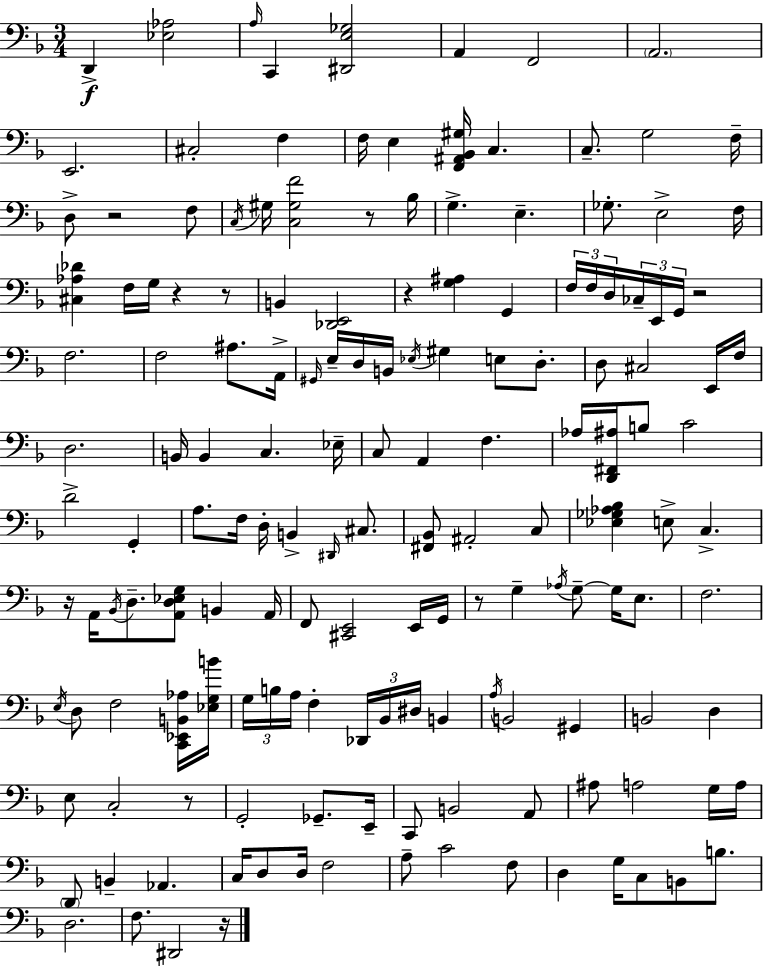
{
  \clef bass
  \numericTimeSignature
  \time 3/4
  \key d \minor
  d,4->\f <ees aes>2 | \grace { a16 } c,4 <dis, e ges>2 | a,4 f,2 | \parenthesize a,2. | \break e,2. | cis2-. f4 | f16 e4 <f, ais, bes, gis>16 c4. | c8.-- g2 f16-- | \break d8-> r2 f8 | \acciaccatura { c16 } gis16 <c gis f'>2 r8 bes16 | g4.-> e4.-- | ges8.-. e2-> f16 | \break <cis aes des'>4 f16 g16 r4 r8 | b,4 <des, e,>2 | r4 <g ais>4 g,4 | \tuplet 3/2 { f16 f16 d16 } \tuplet 3/2 { ces16-- e,16 g,16 } r2 | \break f2. | f2 ais8. a,16-> | \grace { gis,16 } e16-- d16 b,16 \acciaccatura { ees16 } gis4 e8 d8.-. | d8 cis2 e,16 f16 | \break d2. | b,16 b,4 c4. ees16-- | c8 a,4 f4. | aes16 <d, fis, ais>16 b8 c'2 | \break d'2-> g,4-. | a8. f16 d16-. b,4-> \grace { dis,16 } cis8. | <fis, bes,>8 ais,2-. c8 | <ees ges aes bes>4 e8-> c4.-> | \break r16 a,16 \acciaccatura { bes,16 } d8.-- <a, d ees g>8 b,4 a,16 | f,8 <cis, e,>2 e,16 g,16 | r8 g4-- \acciaccatura { aes16 } g8--~ g16 e8. | f2. | \break \acciaccatura { e16 } d8 f2 <c, ees, b, aes>16 <ees g b'>16 | \tuplet 3/2 { g16 b16 a16 } f4-. \tuplet 3/2 { des,16 bes,16 dis16 } b,4 | \acciaccatura { a16 } b,2 gis,4 | b,2 d4 | \break e8 c2-. r8 | g,2-. ges,8.-- e,16-- | c,8 b,2 a,8 | ais8 a2 g16 a16 | \break \parenthesize d,8 b,4-- aes,4. | c16 d8 d16 f2 | a8-- c'2 f8 | d4 g16 c8 b,8 b8. | \break d2. | f8. dis,2 r16 | \bar "|."
}